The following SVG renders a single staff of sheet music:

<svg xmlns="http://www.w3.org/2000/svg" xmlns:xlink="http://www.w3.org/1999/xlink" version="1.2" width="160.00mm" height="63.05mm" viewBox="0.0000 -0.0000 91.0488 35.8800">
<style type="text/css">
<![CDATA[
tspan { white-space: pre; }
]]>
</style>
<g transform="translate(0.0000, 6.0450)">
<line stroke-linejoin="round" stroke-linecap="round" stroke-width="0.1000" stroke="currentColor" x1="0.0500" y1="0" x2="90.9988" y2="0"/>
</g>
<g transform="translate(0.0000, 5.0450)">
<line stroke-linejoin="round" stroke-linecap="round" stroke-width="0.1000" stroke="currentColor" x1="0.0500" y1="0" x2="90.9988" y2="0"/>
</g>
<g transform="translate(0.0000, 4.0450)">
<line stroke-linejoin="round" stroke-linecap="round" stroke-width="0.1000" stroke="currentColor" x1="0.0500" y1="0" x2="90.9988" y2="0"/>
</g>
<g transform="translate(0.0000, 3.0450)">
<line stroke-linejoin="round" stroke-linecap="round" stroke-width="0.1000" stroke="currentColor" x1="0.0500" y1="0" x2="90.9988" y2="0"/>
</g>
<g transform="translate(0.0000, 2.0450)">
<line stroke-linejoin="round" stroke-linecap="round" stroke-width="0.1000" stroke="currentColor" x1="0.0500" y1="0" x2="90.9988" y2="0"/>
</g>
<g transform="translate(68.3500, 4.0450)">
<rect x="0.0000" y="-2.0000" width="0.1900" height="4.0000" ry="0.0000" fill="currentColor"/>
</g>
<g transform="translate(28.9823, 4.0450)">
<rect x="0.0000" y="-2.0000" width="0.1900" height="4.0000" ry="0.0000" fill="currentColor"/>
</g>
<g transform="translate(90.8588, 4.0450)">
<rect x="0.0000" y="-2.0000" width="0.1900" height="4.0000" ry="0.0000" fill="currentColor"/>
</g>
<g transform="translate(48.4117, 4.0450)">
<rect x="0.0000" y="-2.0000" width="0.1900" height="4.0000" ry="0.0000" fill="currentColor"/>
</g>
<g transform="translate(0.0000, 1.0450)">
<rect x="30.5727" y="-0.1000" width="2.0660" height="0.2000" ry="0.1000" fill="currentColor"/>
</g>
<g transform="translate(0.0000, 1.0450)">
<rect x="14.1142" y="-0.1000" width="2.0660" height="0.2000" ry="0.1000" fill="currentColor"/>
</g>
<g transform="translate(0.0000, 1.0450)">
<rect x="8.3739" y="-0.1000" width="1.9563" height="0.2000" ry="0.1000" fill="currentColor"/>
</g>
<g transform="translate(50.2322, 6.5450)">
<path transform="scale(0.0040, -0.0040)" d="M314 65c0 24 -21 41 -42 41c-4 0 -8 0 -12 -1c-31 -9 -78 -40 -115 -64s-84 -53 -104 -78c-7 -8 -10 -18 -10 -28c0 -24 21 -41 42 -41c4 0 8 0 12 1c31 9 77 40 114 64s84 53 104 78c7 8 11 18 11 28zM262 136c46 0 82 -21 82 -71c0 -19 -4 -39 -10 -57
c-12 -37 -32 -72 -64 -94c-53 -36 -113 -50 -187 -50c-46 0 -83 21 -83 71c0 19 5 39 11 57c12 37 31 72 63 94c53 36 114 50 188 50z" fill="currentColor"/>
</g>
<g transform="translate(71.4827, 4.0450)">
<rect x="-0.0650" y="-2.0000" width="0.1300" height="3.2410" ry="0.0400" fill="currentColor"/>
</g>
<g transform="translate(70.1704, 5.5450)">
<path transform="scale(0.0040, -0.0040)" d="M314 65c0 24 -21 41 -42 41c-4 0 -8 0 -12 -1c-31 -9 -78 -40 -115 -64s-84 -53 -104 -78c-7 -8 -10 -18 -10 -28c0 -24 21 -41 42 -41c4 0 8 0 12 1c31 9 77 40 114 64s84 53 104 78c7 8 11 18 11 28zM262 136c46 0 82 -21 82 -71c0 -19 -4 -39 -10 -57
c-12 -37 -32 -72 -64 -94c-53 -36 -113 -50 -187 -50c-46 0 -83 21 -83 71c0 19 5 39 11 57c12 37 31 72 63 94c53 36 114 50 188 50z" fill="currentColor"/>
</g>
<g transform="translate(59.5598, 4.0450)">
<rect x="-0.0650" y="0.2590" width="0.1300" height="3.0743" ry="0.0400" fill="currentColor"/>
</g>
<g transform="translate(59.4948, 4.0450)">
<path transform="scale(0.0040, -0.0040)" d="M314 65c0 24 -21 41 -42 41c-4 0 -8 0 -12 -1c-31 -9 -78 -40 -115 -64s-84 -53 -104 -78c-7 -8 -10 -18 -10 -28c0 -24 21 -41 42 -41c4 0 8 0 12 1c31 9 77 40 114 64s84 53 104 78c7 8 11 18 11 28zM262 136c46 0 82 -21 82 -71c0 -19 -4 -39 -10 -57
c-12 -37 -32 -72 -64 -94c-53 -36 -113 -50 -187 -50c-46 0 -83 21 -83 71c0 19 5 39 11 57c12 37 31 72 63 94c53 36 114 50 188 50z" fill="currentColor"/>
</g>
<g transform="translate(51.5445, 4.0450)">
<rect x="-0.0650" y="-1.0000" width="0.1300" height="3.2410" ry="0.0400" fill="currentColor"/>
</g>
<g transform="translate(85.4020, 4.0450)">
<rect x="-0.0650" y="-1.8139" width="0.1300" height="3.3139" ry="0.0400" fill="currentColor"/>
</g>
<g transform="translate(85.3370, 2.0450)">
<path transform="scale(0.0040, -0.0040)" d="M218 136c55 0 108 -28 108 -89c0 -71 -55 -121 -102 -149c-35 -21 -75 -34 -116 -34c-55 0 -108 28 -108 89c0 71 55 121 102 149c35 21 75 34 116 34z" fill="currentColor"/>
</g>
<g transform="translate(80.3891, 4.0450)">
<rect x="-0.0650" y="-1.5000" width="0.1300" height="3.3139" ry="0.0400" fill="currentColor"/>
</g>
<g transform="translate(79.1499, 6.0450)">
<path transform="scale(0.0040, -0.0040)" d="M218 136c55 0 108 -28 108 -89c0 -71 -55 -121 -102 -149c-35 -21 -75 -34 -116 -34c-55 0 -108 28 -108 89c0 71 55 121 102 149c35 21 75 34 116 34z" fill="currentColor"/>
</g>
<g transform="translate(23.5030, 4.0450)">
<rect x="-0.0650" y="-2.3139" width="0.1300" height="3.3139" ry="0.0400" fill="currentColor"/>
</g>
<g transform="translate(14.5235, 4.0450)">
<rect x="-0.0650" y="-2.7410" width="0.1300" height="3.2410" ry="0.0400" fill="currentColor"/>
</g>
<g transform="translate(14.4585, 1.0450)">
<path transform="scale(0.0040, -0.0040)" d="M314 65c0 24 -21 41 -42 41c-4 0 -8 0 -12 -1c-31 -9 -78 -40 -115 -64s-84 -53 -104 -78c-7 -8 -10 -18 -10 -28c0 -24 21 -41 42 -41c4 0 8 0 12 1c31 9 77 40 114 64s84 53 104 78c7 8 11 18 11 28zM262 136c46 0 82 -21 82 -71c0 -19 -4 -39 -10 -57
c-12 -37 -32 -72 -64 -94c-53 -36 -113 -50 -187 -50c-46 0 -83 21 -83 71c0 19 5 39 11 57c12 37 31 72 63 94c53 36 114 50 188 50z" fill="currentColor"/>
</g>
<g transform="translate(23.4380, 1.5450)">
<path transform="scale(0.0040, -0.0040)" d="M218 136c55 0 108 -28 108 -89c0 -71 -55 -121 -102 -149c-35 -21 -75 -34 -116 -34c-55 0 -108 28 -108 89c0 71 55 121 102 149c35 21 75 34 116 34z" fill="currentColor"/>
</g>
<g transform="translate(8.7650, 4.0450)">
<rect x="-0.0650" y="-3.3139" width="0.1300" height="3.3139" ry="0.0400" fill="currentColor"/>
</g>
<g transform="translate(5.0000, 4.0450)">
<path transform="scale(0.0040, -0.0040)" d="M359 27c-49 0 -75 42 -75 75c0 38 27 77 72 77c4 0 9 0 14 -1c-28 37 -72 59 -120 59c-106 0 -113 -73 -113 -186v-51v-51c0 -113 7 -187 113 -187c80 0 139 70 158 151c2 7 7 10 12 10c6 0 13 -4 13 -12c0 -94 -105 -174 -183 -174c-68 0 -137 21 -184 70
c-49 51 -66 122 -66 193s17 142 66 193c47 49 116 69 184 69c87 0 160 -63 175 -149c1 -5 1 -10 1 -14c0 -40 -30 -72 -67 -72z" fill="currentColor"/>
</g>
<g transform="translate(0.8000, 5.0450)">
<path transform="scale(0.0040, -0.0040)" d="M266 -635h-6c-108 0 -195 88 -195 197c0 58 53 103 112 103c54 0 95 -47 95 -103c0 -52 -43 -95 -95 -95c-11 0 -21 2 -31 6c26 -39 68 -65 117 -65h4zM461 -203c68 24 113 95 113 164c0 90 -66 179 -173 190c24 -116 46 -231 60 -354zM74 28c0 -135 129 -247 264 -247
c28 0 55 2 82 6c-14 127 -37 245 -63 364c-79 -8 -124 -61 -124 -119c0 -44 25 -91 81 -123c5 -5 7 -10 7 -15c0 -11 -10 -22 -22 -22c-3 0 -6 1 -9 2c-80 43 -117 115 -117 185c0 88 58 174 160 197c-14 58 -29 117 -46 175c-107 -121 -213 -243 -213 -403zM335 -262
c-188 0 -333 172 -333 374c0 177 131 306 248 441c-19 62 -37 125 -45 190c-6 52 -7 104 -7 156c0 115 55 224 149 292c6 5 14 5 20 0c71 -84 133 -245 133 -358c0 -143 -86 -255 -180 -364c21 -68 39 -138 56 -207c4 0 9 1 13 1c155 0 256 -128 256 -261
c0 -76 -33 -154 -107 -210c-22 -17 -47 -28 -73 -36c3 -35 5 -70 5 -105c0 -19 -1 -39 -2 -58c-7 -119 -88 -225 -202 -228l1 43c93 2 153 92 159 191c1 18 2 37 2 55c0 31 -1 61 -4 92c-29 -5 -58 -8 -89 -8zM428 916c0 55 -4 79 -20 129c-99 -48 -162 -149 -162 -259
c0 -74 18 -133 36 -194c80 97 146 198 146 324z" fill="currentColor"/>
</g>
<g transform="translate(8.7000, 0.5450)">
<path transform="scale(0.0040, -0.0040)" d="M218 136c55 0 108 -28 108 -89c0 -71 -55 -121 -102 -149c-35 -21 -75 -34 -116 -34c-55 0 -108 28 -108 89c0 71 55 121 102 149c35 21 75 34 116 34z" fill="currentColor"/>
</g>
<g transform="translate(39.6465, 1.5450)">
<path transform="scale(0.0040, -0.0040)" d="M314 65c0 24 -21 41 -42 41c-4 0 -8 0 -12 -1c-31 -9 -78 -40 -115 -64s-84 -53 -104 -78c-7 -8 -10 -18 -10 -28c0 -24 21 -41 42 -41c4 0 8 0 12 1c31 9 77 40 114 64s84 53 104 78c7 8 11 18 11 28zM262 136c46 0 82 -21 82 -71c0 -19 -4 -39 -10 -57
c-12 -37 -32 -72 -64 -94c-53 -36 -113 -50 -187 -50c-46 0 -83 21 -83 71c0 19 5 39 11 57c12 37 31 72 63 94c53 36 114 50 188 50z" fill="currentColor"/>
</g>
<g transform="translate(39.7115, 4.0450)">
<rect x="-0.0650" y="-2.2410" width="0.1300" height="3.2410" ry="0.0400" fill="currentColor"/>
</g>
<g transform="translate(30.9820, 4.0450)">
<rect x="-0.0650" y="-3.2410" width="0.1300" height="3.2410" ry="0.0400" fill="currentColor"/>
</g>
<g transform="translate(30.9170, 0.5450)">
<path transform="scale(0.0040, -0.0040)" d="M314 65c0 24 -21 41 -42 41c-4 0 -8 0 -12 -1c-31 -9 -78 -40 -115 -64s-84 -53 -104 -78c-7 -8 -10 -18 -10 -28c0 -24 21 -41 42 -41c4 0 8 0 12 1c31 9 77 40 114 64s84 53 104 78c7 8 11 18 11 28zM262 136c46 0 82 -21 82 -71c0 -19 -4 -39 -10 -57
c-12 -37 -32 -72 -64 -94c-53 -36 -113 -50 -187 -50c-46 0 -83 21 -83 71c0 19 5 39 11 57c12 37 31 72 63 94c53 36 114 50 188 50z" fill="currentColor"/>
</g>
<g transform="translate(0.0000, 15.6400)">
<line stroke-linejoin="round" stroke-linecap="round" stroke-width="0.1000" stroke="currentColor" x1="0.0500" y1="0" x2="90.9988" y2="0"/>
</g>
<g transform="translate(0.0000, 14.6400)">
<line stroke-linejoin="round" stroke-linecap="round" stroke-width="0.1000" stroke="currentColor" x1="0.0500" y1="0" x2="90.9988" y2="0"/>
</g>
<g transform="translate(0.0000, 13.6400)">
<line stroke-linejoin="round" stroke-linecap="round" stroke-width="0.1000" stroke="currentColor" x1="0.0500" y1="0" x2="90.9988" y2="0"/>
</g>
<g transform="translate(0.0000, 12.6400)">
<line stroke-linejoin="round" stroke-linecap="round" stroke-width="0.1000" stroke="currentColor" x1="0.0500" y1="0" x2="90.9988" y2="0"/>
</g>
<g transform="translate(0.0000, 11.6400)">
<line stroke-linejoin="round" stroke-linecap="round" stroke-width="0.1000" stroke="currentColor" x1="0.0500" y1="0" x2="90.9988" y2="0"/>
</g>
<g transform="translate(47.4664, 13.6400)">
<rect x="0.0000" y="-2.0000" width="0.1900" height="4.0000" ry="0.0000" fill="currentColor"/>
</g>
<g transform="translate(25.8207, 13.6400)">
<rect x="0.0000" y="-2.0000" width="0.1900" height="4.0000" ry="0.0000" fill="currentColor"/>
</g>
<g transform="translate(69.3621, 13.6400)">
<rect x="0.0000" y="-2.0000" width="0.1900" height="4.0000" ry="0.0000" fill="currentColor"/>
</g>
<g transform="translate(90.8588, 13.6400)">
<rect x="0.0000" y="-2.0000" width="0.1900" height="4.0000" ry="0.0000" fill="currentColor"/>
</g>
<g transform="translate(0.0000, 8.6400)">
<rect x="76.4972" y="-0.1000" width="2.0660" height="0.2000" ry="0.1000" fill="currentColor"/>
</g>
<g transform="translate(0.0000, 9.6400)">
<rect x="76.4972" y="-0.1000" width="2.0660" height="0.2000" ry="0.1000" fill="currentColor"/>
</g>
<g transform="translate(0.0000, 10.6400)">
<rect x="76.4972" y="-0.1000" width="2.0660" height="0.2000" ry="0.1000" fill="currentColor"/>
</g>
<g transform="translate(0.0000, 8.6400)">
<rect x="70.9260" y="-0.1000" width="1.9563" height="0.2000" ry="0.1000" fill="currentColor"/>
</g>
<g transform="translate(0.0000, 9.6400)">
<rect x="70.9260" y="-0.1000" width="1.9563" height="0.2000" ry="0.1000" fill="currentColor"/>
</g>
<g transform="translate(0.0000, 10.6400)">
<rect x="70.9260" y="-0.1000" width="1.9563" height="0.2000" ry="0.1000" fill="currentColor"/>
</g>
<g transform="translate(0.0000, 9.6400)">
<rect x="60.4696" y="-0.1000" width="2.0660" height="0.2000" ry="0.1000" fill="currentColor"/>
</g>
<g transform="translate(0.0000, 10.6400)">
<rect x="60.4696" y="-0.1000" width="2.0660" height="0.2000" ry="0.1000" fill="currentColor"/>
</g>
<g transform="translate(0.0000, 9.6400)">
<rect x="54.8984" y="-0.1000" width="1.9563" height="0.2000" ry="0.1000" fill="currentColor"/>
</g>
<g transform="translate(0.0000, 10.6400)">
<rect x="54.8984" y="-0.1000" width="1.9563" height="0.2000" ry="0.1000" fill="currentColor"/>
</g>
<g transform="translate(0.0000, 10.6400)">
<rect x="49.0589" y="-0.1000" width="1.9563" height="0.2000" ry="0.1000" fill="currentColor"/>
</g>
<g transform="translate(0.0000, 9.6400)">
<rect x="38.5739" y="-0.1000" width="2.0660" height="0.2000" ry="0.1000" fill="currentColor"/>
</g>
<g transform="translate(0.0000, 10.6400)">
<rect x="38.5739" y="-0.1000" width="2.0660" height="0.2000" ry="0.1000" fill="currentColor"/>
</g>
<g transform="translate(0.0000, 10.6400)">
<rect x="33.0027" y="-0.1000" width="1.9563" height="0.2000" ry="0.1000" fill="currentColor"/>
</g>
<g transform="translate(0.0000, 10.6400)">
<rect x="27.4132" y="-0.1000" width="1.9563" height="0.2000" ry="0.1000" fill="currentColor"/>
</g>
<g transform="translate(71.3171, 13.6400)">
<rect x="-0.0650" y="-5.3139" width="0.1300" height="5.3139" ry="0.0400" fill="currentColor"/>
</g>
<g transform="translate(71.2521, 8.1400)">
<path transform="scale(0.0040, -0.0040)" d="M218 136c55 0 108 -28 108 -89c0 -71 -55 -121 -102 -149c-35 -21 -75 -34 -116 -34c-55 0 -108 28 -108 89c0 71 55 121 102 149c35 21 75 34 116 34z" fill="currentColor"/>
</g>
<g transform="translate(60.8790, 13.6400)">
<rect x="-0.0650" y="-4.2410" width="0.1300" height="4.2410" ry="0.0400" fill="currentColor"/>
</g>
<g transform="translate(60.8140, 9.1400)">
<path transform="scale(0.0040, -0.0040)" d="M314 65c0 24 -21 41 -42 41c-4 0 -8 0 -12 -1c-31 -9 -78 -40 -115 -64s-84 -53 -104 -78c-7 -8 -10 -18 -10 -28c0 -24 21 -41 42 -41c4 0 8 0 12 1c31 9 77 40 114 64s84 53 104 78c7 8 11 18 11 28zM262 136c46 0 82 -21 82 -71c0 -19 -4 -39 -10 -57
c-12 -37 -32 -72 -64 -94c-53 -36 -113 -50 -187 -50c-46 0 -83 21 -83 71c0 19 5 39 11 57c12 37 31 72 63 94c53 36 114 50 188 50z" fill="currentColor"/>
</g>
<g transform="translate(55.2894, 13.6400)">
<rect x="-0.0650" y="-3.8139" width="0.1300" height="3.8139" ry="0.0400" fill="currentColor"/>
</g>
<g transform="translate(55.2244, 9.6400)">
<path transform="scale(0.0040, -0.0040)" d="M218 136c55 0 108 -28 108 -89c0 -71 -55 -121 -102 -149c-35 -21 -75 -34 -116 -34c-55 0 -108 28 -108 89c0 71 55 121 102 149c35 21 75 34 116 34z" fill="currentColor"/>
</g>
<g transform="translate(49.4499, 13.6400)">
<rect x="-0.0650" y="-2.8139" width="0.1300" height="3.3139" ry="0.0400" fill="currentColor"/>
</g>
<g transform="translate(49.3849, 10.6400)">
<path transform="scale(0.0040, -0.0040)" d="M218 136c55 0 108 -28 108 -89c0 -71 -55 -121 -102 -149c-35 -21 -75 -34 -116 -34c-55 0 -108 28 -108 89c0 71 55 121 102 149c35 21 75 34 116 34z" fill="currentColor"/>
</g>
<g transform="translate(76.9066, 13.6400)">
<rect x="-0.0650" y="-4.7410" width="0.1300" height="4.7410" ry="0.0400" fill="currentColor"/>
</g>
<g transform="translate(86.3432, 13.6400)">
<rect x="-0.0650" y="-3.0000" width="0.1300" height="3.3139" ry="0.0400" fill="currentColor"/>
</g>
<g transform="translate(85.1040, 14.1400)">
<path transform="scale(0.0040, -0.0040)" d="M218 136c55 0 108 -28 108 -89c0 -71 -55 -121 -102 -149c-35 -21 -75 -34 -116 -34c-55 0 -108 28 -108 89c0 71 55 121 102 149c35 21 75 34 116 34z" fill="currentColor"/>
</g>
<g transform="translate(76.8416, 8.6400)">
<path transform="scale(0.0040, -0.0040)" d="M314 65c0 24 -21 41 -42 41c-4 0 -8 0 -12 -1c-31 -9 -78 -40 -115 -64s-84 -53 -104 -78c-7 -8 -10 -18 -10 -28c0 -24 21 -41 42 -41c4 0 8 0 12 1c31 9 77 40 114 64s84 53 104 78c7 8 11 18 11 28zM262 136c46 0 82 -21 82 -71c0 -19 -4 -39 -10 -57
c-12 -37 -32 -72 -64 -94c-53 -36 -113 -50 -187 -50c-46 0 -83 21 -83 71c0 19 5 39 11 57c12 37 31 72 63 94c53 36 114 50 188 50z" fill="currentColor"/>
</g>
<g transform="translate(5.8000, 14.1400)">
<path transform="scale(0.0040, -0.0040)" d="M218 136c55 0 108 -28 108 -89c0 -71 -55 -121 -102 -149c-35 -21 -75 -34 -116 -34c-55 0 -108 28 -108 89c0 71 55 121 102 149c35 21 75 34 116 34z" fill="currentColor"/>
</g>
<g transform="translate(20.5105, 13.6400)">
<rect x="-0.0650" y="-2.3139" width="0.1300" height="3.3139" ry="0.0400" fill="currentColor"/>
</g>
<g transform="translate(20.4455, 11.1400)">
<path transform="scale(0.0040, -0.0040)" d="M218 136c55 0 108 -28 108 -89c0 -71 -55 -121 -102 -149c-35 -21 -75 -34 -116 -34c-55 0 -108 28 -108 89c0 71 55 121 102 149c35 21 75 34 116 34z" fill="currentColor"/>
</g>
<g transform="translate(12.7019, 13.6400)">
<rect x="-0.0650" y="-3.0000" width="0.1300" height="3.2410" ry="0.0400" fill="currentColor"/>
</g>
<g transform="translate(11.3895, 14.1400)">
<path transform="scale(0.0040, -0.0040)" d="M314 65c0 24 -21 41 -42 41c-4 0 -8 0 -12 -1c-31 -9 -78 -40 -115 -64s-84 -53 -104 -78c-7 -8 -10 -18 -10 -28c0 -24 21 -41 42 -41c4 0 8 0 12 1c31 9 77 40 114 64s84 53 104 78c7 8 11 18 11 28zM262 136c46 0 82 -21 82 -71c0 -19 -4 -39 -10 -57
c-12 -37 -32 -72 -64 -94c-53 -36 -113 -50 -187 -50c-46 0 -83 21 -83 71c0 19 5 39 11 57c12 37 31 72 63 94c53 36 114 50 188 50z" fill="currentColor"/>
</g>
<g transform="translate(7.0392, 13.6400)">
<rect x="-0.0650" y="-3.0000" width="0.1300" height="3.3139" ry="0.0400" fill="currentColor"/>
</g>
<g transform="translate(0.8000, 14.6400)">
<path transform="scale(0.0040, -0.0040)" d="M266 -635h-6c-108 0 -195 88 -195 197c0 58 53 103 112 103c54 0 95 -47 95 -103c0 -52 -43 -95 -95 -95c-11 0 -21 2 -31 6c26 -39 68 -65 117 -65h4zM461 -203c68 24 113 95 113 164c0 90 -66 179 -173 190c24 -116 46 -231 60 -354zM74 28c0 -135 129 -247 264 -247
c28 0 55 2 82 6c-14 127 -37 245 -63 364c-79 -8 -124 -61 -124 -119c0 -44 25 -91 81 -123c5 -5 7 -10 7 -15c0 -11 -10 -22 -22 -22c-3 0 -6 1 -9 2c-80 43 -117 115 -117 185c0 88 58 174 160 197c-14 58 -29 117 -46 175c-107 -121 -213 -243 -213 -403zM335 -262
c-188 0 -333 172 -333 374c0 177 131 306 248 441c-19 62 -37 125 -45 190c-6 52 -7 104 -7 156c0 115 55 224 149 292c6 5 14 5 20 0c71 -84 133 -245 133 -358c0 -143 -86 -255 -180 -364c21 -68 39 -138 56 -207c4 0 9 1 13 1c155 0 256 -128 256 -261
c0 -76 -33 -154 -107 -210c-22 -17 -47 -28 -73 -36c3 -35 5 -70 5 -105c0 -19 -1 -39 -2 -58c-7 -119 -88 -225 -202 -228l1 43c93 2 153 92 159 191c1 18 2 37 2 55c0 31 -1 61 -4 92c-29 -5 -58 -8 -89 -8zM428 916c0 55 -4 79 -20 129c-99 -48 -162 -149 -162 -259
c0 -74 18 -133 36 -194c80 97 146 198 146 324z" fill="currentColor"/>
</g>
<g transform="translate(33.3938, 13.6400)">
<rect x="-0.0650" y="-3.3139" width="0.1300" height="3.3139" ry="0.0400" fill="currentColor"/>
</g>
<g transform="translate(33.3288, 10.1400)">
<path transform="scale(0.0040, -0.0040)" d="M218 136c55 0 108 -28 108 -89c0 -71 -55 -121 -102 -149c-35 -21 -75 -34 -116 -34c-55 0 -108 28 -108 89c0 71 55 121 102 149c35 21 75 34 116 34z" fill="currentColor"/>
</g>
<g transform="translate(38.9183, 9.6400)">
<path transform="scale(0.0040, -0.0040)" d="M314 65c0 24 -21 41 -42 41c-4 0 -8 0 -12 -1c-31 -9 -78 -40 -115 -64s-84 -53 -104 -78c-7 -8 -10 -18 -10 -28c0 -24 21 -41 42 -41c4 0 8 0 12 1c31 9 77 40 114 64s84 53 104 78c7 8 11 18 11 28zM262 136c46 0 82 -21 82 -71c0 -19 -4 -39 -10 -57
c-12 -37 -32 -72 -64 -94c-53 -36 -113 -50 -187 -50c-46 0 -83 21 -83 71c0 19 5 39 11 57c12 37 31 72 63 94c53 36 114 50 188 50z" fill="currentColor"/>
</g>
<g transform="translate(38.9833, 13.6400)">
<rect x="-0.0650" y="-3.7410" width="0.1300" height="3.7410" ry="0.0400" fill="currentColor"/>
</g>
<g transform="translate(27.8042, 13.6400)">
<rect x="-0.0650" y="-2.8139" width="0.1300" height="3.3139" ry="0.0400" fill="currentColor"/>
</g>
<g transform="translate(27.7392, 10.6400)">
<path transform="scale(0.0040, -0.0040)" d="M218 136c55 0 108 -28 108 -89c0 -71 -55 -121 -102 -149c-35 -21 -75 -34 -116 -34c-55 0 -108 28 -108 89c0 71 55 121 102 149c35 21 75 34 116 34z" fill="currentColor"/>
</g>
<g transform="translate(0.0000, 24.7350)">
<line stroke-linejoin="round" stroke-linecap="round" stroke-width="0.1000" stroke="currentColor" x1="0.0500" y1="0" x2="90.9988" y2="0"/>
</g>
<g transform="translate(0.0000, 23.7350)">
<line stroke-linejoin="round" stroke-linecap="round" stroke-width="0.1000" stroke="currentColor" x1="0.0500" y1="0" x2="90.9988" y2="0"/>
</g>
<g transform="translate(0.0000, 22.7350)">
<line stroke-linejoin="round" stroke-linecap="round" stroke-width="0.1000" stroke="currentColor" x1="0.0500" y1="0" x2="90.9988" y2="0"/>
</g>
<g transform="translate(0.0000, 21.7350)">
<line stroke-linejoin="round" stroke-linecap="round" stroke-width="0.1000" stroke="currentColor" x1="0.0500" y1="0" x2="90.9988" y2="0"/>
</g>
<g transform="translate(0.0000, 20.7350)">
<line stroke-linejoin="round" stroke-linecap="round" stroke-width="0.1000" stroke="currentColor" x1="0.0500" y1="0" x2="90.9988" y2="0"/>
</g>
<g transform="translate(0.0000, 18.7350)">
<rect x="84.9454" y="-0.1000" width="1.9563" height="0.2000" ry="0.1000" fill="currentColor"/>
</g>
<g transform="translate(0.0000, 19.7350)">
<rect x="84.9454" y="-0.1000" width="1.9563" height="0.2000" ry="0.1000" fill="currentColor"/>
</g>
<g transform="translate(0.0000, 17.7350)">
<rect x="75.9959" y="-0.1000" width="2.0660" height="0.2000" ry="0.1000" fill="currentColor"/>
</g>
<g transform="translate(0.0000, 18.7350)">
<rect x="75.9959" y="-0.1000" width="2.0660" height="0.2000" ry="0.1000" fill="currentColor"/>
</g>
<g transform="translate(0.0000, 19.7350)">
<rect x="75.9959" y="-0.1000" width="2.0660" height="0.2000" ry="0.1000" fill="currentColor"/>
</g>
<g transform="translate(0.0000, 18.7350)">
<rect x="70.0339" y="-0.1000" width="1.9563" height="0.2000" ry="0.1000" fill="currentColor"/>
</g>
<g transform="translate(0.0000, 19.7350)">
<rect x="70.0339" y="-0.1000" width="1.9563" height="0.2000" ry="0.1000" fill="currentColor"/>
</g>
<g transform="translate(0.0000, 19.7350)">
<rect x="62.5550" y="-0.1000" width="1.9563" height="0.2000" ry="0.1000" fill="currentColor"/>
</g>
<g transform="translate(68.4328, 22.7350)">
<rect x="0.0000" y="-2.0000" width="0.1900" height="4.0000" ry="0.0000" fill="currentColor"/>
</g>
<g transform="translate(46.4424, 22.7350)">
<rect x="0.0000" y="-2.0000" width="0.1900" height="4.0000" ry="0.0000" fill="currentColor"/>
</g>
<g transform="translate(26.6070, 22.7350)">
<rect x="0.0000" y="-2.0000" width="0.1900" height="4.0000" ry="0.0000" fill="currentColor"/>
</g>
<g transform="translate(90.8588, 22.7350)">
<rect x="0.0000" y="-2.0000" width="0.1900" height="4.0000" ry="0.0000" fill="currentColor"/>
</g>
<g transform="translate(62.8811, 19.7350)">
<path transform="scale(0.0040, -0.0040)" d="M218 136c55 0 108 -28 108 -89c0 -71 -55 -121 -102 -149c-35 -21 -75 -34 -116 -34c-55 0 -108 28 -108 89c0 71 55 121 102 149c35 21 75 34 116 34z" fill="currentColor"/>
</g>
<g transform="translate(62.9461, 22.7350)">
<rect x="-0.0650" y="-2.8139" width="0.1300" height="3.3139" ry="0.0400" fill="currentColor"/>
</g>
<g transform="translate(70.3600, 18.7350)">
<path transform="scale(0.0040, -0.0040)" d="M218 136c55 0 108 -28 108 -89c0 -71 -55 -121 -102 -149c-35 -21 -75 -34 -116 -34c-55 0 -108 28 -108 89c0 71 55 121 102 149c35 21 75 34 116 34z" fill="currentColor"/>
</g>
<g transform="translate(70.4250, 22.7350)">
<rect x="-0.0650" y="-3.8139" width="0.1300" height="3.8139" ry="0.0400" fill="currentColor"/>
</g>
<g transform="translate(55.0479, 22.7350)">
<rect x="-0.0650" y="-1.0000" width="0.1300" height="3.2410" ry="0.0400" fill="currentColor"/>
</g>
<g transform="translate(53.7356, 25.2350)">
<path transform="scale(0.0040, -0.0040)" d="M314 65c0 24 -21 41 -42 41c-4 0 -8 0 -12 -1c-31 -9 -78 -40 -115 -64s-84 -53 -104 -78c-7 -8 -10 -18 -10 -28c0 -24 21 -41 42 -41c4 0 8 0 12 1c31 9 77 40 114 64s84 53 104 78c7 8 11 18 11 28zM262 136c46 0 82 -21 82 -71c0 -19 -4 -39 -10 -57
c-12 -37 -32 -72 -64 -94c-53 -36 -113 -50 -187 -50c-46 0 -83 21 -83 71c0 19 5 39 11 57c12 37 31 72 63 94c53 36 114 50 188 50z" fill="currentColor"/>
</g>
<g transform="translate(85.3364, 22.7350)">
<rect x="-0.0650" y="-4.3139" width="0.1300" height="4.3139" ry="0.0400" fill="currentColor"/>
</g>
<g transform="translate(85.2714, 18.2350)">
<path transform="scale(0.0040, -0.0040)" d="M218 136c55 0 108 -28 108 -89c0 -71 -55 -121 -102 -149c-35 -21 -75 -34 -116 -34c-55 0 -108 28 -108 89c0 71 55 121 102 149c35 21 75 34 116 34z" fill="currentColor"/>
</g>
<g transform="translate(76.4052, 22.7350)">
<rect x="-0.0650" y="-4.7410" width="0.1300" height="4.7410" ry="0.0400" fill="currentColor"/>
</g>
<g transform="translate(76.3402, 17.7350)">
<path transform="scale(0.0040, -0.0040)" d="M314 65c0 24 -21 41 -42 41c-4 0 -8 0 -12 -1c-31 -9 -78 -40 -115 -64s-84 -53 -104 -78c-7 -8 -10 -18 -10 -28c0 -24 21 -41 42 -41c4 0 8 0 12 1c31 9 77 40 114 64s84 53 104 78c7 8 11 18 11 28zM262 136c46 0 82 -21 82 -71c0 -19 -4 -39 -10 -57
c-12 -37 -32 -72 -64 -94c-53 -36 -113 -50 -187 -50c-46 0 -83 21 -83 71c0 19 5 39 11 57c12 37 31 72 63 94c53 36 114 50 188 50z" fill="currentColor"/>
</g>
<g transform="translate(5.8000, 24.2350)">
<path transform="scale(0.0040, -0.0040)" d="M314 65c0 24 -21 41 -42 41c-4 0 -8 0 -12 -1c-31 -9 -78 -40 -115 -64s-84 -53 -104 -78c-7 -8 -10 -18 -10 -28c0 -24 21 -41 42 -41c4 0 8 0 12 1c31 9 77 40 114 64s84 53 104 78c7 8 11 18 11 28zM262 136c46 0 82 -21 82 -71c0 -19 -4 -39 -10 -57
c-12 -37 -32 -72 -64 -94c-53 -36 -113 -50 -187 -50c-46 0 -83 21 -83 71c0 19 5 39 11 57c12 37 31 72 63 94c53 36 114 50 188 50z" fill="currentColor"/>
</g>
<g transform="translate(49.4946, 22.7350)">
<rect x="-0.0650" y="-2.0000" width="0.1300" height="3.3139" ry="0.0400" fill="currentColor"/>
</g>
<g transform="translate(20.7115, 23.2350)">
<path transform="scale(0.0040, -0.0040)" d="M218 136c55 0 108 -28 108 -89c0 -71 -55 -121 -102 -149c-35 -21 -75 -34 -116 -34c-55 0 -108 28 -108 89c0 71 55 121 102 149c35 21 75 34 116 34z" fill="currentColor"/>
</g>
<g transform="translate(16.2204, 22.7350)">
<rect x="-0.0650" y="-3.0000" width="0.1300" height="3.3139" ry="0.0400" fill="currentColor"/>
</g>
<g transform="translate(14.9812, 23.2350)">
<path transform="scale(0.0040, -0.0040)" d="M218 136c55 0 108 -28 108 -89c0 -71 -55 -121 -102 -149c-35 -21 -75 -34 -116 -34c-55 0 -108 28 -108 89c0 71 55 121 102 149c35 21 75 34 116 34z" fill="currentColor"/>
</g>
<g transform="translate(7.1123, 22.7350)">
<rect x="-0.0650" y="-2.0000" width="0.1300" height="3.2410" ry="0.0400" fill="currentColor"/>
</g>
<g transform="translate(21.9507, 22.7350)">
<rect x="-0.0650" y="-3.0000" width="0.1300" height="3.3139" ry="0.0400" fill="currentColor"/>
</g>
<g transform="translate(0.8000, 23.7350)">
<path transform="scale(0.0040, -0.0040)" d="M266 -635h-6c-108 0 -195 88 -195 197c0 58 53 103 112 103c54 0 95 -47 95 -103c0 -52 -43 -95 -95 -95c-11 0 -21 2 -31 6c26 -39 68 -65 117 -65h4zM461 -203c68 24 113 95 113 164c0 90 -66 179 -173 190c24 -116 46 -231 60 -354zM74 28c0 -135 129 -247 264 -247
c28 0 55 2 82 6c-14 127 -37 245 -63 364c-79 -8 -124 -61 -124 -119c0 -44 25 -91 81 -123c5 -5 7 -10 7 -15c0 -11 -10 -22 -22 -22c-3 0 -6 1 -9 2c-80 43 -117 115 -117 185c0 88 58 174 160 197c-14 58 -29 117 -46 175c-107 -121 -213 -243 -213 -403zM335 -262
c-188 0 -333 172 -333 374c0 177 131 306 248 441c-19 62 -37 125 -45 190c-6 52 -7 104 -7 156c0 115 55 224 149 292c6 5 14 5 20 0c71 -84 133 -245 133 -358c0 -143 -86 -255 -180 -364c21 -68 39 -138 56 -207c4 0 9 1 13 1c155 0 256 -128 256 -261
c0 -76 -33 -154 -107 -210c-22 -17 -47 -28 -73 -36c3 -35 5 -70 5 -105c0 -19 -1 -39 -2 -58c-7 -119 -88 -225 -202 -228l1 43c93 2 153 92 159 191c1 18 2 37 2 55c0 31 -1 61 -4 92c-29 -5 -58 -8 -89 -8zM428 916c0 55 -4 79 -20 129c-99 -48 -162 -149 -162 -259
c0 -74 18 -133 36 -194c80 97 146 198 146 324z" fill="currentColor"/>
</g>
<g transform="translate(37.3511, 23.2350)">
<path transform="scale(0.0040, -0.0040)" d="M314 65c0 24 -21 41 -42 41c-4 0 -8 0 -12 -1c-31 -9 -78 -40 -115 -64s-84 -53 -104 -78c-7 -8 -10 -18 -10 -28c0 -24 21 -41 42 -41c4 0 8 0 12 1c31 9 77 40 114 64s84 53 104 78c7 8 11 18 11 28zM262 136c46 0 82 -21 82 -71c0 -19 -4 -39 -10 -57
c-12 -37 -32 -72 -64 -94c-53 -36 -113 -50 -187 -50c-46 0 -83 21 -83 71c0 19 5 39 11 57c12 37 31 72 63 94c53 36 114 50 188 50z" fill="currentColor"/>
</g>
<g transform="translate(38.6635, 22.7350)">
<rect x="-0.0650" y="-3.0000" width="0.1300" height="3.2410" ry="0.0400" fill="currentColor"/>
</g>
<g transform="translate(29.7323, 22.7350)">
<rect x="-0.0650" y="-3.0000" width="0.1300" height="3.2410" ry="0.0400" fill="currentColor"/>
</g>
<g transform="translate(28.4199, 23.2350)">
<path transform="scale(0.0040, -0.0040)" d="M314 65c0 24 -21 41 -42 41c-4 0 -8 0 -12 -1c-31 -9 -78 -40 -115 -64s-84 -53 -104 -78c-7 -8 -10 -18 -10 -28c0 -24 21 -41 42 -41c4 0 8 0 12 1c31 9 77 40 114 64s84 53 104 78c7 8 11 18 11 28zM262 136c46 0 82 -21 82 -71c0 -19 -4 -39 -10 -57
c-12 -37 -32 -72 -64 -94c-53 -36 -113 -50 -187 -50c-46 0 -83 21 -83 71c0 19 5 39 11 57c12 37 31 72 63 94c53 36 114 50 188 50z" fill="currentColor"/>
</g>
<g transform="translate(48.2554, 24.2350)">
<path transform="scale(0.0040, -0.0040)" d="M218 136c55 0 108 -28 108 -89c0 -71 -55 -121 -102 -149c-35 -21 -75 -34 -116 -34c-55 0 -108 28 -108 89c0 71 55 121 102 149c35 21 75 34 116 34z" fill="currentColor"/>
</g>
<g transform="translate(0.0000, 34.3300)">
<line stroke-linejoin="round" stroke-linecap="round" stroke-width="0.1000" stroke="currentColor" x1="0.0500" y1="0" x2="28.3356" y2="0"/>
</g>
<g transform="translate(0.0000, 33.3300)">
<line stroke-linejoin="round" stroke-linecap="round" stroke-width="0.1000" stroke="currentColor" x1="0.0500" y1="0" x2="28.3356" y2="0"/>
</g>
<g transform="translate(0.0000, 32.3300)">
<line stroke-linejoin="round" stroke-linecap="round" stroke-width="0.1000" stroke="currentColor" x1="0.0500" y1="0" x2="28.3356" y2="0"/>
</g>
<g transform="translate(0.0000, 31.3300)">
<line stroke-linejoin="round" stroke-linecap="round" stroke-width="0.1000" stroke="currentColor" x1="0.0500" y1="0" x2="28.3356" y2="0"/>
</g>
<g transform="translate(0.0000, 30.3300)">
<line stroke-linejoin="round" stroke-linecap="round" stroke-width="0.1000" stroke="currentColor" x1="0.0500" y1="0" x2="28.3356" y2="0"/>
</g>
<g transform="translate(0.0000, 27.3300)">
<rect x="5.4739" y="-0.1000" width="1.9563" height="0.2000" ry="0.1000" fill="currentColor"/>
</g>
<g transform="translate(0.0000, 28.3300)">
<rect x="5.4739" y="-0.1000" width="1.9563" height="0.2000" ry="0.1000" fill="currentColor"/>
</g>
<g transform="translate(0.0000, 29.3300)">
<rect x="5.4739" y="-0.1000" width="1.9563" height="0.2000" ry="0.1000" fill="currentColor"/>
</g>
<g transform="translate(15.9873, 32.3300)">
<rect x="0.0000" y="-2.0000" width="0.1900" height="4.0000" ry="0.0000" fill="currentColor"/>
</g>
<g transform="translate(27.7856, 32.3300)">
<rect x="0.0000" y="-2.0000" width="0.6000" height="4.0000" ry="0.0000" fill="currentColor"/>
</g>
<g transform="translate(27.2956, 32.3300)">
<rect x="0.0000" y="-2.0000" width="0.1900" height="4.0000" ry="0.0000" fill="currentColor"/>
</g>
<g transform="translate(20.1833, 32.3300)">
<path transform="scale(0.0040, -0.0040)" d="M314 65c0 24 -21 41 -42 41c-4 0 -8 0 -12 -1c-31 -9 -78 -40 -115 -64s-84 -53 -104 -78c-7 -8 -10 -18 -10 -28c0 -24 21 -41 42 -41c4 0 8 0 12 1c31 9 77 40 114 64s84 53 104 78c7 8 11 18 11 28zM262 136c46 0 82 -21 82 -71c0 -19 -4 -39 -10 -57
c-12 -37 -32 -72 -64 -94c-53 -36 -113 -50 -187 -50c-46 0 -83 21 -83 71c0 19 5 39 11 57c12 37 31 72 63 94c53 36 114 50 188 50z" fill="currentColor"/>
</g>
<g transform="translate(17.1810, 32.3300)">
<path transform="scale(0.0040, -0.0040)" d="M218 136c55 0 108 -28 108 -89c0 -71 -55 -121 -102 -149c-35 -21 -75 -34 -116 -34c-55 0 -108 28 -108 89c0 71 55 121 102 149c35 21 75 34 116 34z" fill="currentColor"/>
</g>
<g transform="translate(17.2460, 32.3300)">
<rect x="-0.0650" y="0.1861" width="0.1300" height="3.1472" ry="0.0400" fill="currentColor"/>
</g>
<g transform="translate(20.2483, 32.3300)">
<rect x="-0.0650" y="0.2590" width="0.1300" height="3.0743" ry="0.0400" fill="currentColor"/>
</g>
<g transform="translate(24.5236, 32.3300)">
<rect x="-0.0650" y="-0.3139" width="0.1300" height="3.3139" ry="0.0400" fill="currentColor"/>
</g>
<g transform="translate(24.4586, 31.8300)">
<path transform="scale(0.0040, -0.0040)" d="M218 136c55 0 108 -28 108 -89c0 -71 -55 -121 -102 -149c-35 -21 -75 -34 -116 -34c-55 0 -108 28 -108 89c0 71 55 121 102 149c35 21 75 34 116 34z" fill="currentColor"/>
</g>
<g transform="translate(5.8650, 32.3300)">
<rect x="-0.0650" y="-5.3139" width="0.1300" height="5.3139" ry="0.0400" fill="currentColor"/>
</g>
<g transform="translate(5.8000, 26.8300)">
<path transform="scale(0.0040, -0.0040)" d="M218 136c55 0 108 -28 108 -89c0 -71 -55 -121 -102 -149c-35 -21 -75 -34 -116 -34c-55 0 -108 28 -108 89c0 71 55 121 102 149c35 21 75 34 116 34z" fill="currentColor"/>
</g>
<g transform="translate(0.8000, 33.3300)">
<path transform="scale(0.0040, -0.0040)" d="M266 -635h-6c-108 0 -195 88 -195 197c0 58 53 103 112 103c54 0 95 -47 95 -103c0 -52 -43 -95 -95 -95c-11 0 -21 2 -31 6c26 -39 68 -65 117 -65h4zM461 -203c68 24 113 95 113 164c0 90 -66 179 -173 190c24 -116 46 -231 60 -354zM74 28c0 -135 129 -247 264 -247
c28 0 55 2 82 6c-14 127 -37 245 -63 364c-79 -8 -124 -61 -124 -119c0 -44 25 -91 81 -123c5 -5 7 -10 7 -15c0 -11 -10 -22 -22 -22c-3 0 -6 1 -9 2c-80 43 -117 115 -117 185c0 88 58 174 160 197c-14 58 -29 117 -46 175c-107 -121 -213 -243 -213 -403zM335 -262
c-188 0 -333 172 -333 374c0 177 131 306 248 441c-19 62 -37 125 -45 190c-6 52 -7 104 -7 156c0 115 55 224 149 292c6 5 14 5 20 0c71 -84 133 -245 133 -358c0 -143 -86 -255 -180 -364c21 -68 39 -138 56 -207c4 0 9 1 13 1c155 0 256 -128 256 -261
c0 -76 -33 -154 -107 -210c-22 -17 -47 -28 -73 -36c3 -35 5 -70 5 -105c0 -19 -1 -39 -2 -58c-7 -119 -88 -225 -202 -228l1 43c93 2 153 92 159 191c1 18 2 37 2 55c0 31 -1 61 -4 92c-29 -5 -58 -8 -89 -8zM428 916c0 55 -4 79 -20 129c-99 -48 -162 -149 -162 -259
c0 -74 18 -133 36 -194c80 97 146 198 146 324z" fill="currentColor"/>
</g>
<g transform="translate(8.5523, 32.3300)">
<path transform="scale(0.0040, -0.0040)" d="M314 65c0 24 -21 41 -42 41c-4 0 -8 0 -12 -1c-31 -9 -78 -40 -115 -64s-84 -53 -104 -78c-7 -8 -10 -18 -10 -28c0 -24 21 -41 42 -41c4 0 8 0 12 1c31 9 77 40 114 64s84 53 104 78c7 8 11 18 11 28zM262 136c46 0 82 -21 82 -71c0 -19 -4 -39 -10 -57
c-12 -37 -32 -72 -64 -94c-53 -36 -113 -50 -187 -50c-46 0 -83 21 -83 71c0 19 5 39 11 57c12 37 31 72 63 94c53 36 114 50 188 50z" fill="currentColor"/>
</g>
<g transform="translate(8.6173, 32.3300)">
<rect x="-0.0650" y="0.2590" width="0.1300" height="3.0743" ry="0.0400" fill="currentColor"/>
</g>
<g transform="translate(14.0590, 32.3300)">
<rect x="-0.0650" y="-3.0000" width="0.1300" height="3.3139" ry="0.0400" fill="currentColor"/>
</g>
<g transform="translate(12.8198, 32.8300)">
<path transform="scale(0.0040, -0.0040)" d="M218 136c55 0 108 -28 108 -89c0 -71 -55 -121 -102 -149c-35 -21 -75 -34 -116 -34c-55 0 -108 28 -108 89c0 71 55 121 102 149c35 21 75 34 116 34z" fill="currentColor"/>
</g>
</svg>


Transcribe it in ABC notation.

X:1
T:
M:C
L:1/8
K:C
b2 a4 g2 | b4 g4 | D4 B4 | F4 E2 f2 |
A2 A4 g2 | a2 b2 c'4 | a2 c'2 d'4 | f'2 e'4 A2 |
F4 A2 A2 | A4 A4 | F2 D4 a2 | c'2 e'4 d'2 |
f'2 B4 A2 | B2 B4 c2 |]